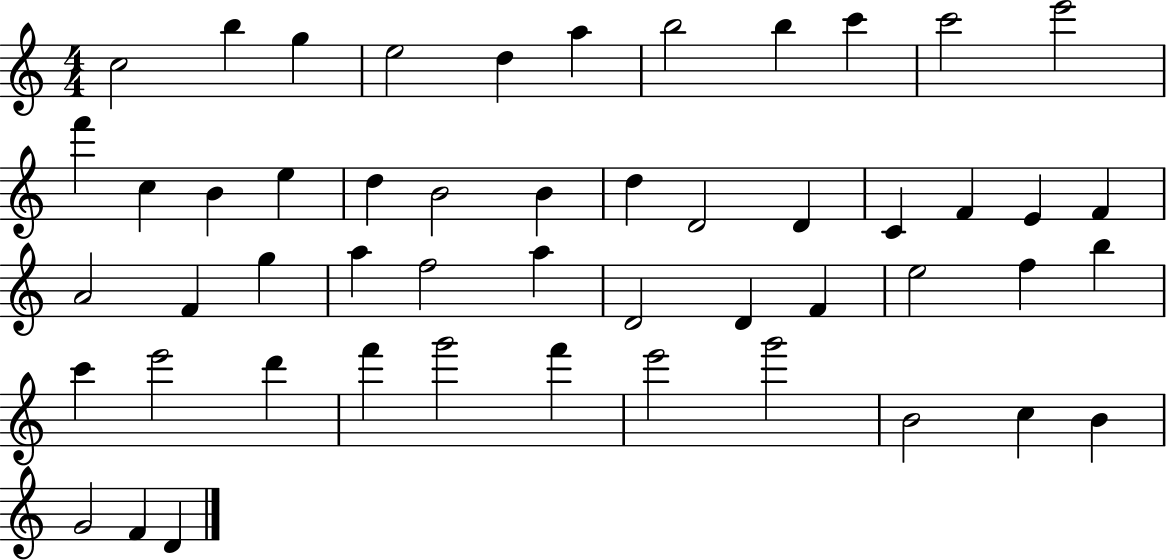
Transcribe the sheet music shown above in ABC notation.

X:1
T:
M:4/4
L:1/8
K:C
c4 b2 g2 | e4 d2 a2 | b4 b2 c'2 | c'4 e'4 |
f'2 c2 B2 e2 | d2 B4 B2 | d2 D4 D2 | C2 F2 E2 F2 |
A4 F2 g2 | a2 f4 a2 | D4 D2 F2 | e4 f2 b2 |
c'2 e'4 d'2 | f'2 g'4 f'2 | e'4 g'4 | B4 c2 B2 |
G4 F2 D2 |]